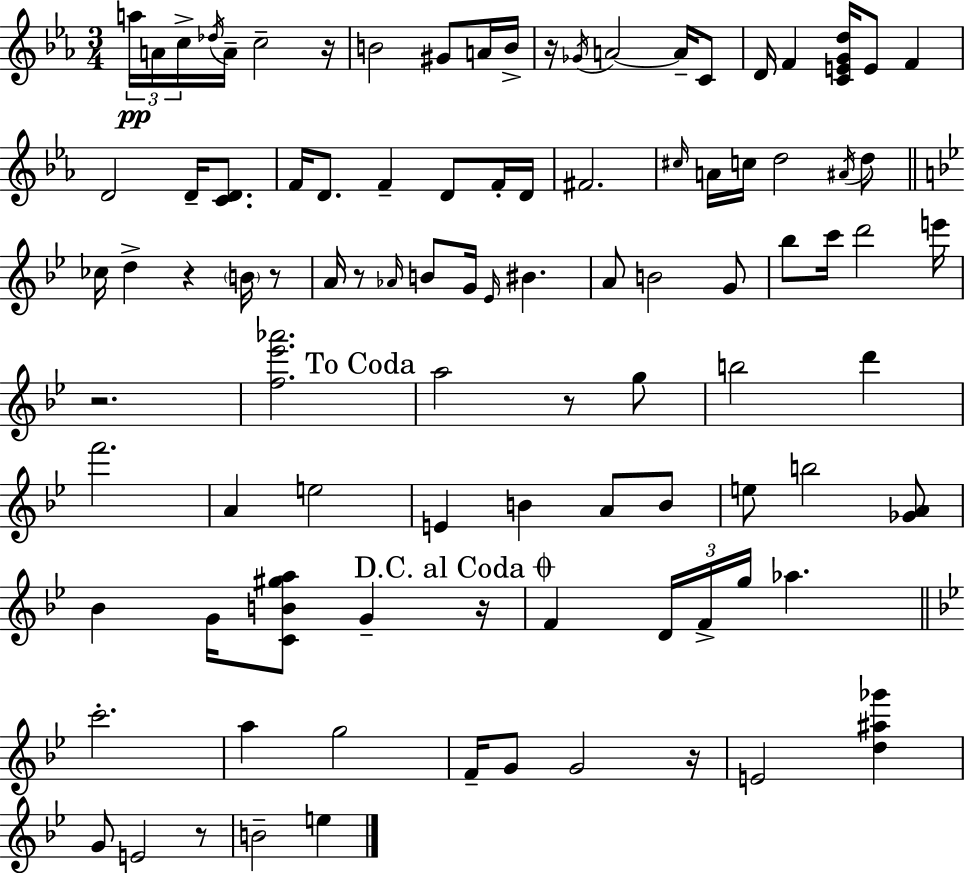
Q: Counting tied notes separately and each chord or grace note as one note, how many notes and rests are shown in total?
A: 97